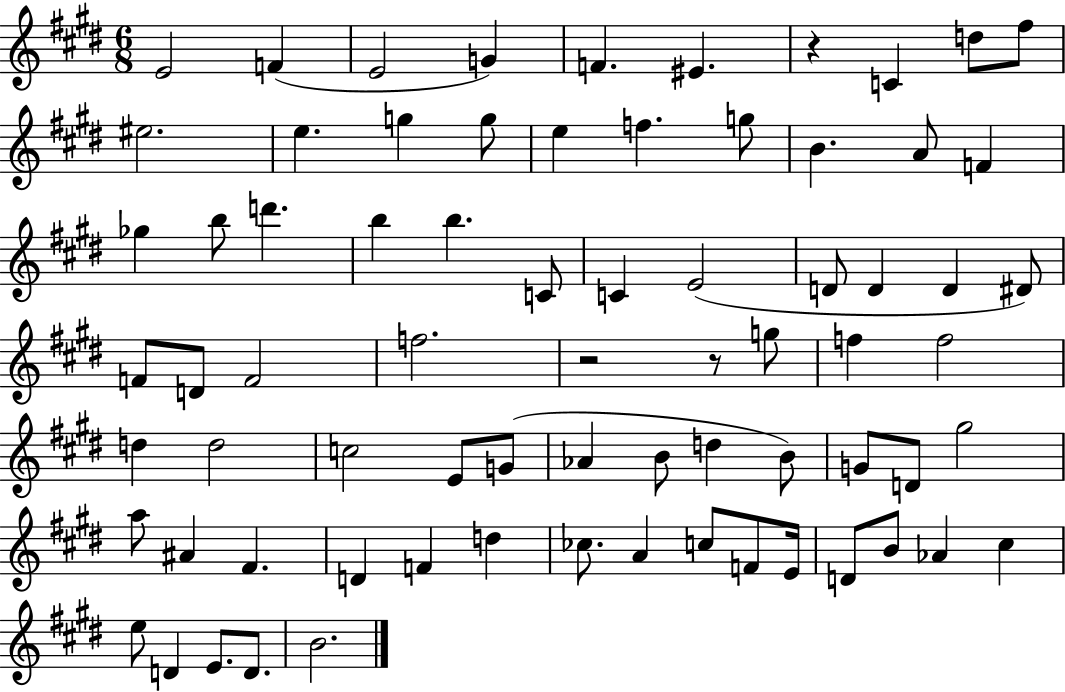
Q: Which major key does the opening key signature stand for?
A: E major